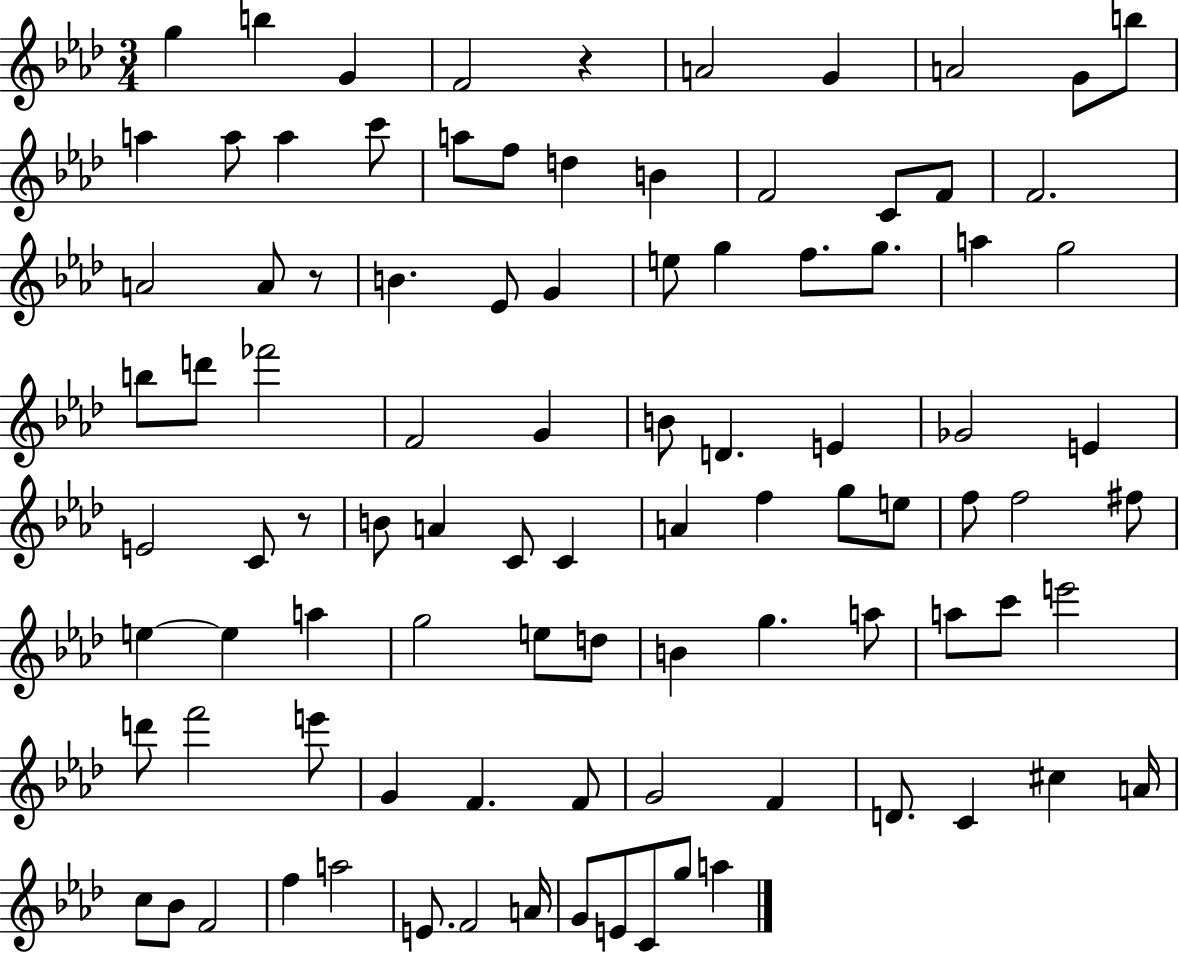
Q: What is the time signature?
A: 3/4